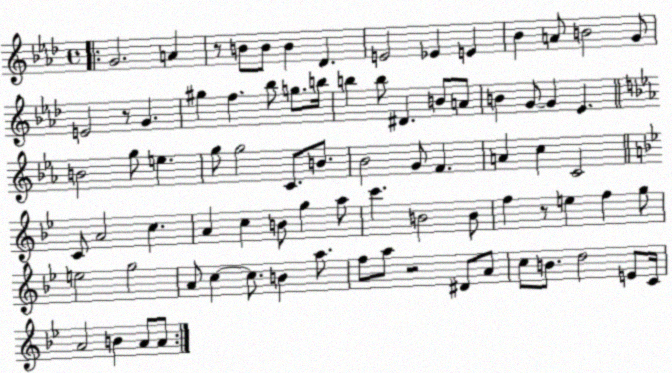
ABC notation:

X:1
T:
M:C
L:1/8
K:Ab
|: G6 =A2 | z =B =B =B2 D3 | =E4 _E2 =E2 | B2 =A =B4 G |
=E4 z G3 | ^g2 f3 b =g3/2 =b/2 | =b2 =b ^D3 =B =A | =B2 G- G2 E3 ||
K:Eb
=B4 g =e3 | g g4 C3/2 =B3/2 | B4 G F3 | =A2 c2 C4 ||
K:Bb
C A4 c3 | A2 c2 =B g2 a | c'3 =B4 =B | f2 z =e2 f2 g |
=e4 g4 | A c2- c3/2 =B2 a3/2 | f a z4 ^D A | c =B3/2 d4 =E C/2 |
A4 =B2 A A :|